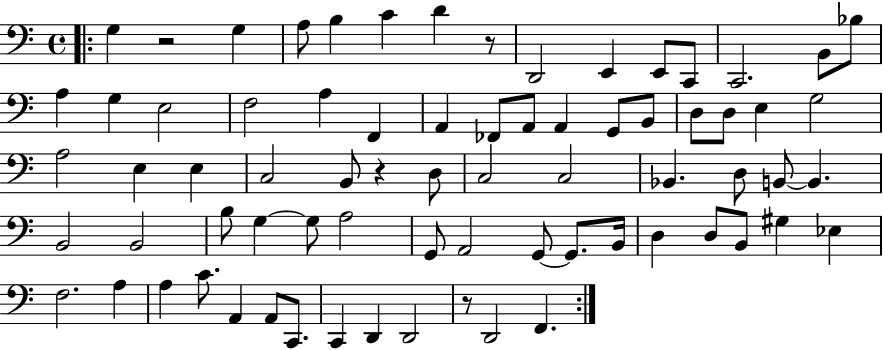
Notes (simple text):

G3/q R/h G3/q A3/e B3/q C4/q D4/q R/e D2/h E2/q E2/e C2/e C2/h. B2/e Bb3/e A3/q G3/q E3/h F3/h A3/q F2/q A2/q Fb2/e A2/e A2/q G2/e B2/e D3/e D3/e E3/q G3/h A3/h E3/q E3/q C3/h B2/e R/q D3/e C3/h C3/h Bb2/q. D3/e B2/e B2/q. B2/h B2/h B3/e G3/q G3/e A3/h G2/e A2/h G2/e G2/e. B2/s D3/q D3/e B2/e G#3/q Eb3/q F3/h. A3/q A3/q C4/e. A2/q A2/e C2/e. C2/q D2/q D2/h R/e D2/h F2/q.